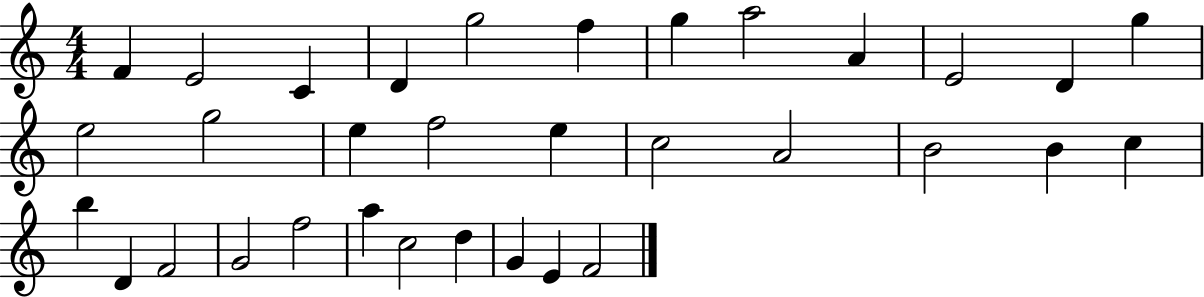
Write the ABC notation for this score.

X:1
T:
M:4/4
L:1/8
K:C
F2 E4 C2 | D2 g4 f2 | g2 a4 A2 | E4 D2 g2 |
e4 g4 | e2 f4 e2 | c4 A4 | B4 B2 c2 |
b2 D2 F4 | G4 f4 | a2 c4 d2 | G2 E2 F4 |]